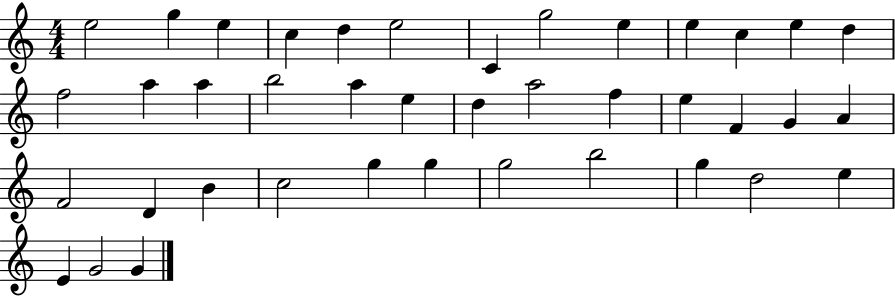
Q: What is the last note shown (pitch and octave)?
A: G4